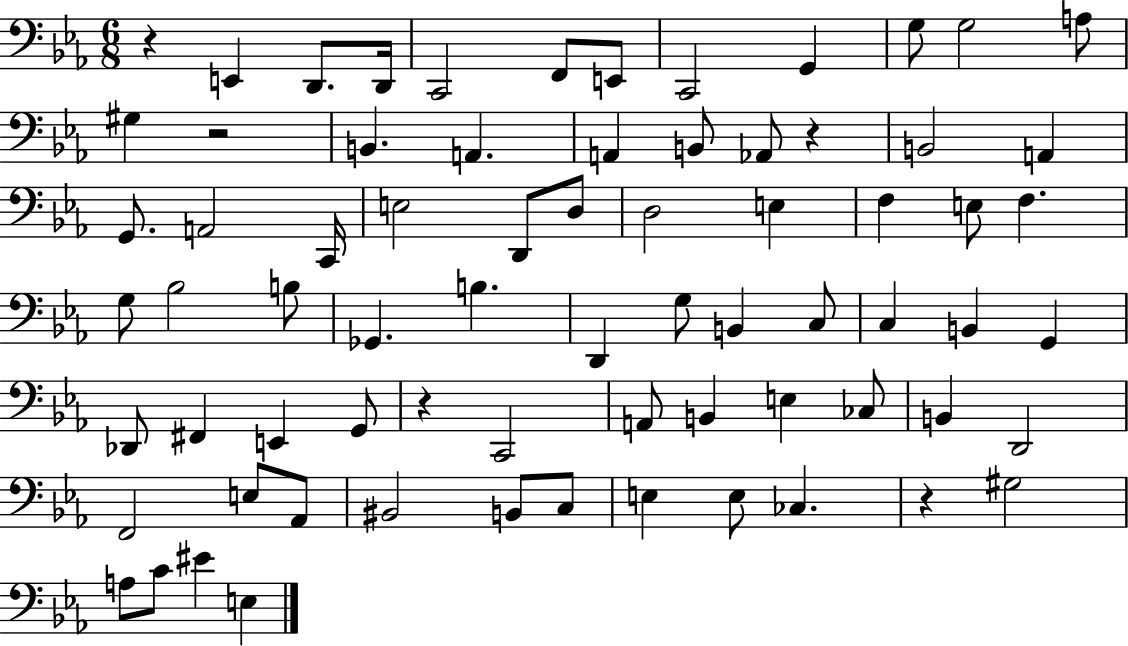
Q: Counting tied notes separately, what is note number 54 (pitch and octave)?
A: F2